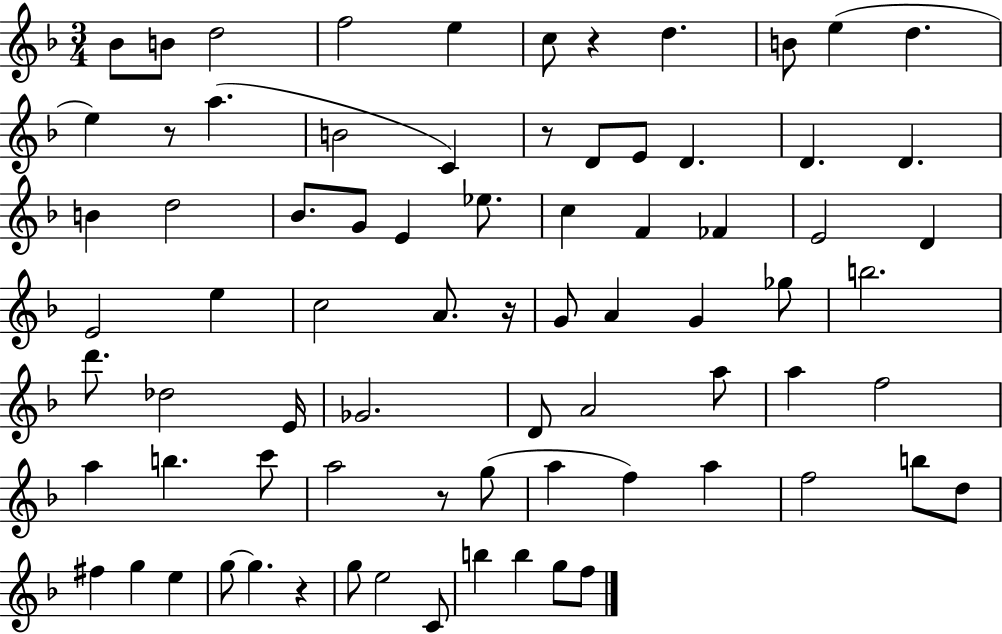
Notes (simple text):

Bb4/e B4/e D5/h F5/h E5/q C5/e R/q D5/q. B4/e E5/q D5/q. E5/q R/e A5/q. B4/h C4/q R/e D4/e E4/e D4/q. D4/q. D4/q. B4/q D5/h Bb4/e. G4/e E4/q Eb5/e. C5/q F4/q Fb4/q E4/h D4/q E4/h E5/q C5/h A4/e. R/s G4/e A4/q G4/q Gb5/e B5/h. D6/e. Db5/h E4/s Gb4/h. D4/e A4/h A5/e A5/q F5/h A5/q B5/q. C6/e A5/h R/e G5/e A5/q F5/q A5/q F5/h B5/e D5/e F#5/q G5/q E5/q G5/e G5/q. R/q G5/e E5/h C4/e B5/q B5/q G5/e F5/e